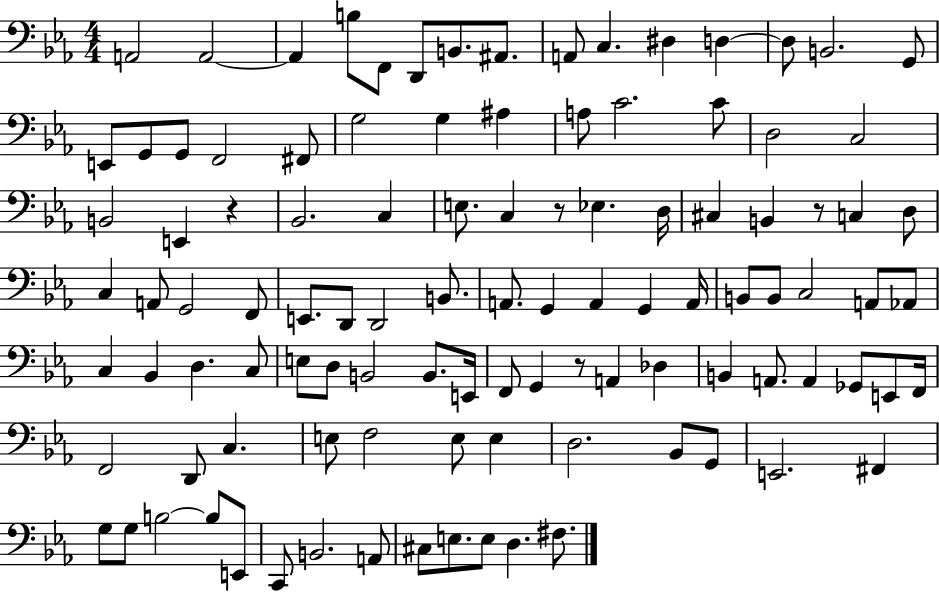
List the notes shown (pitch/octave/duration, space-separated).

A2/h A2/h A2/q B3/e F2/e D2/e B2/e. A#2/e. A2/e C3/q. D#3/q D3/q D3/e B2/h. G2/e E2/e G2/e G2/e F2/h F#2/e G3/h G3/q A#3/q A3/e C4/h. C4/e D3/h C3/h B2/h E2/q R/q Bb2/h. C3/q E3/e. C3/q R/e Eb3/q. D3/s C#3/q B2/q R/e C3/q D3/e C3/q A2/e G2/h F2/e E2/e. D2/e D2/h B2/e. A2/e. G2/q A2/q G2/q A2/s B2/e B2/e C3/h A2/e Ab2/e C3/q Bb2/q D3/q. C3/e E3/e D3/e B2/h B2/e. E2/s F2/e G2/q R/e A2/q Db3/q B2/q A2/e. A2/q Gb2/e E2/e F2/s F2/h D2/e C3/q. E3/e F3/h E3/e E3/q D3/h. Bb2/e G2/e E2/h. F#2/q G3/e G3/e B3/h B3/e E2/e C2/e B2/h. A2/e C#3/e E3/e. E3/e D3/q. F#3/e.